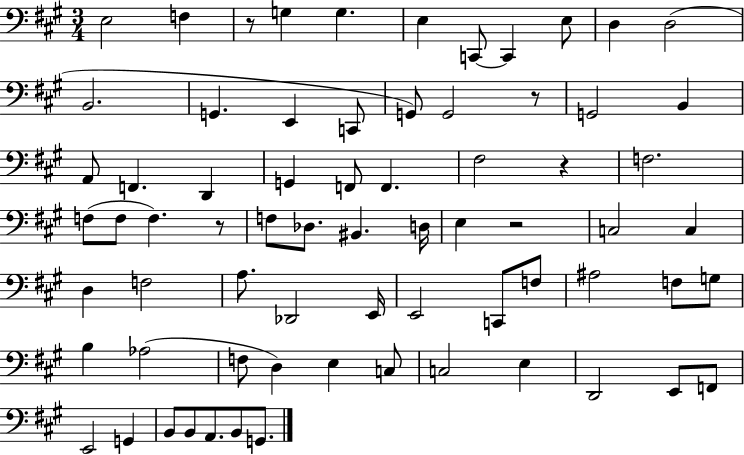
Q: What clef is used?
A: bass